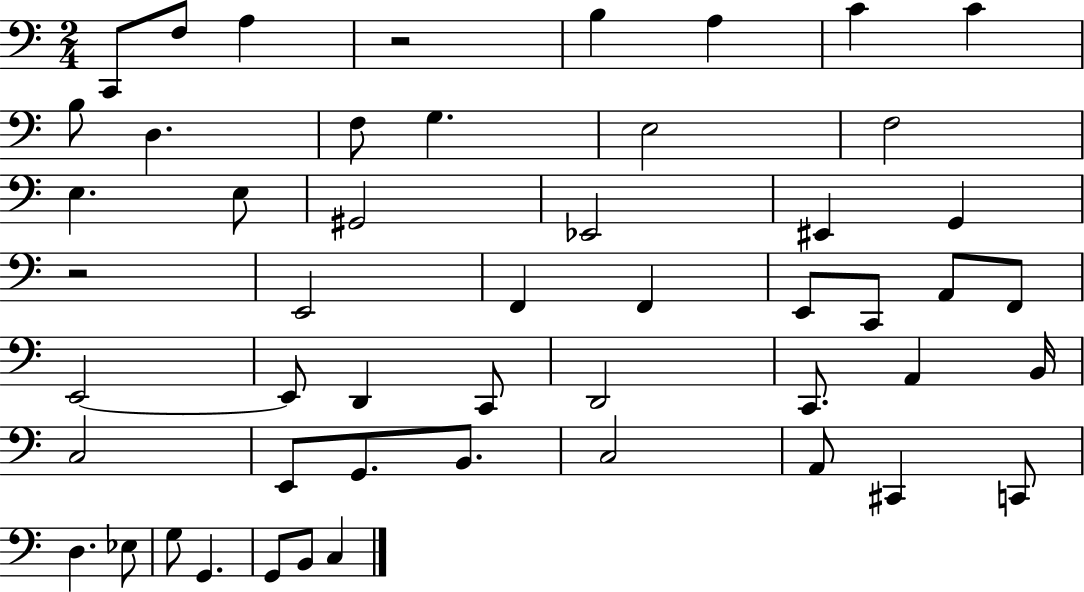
C2/e F3/e A3/q R/h B3/q A3/q C4/q C4/q B3/e D3/q. F3/e G3/q. E3/h F3/h E3/q. E3/e G#2/h Eb2/h E#2/q G2/q R/h E2/h F2/q F2/q E2/e C2/e A2/e F2/e E2/h E2/e D2/q C2/e D2/h C2/e. A2/q B2/s C3/h E2/e G2/e. B2/e. C3/h A2/e C#2/q C2/e D3/q. Eb3/e G3/e G2/q. G2/e B2/e C3/q